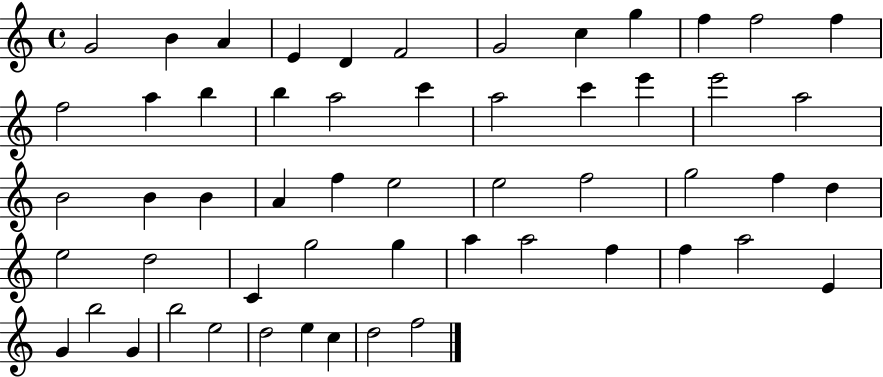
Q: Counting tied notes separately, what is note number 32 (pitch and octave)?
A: G5